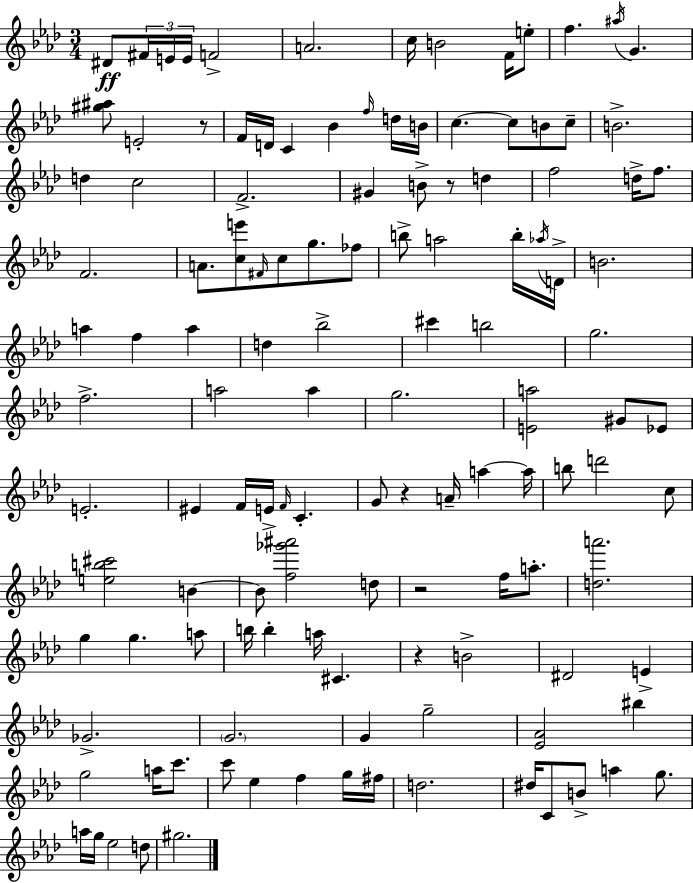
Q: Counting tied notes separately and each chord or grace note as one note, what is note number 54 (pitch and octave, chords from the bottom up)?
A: Bb5